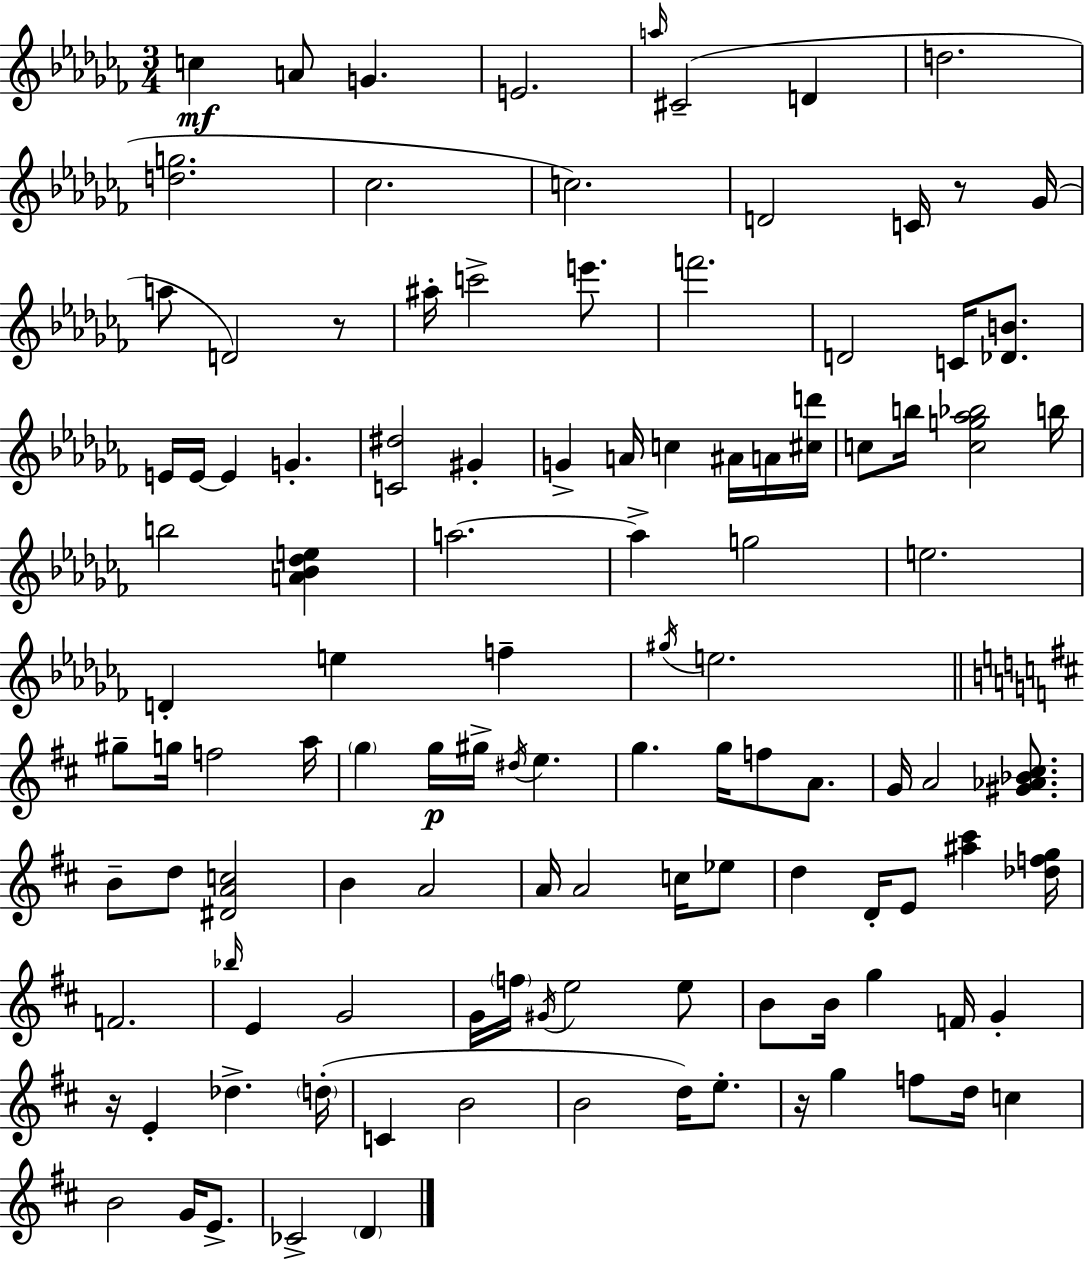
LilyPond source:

{
  \clef treble
  \numericTimeSignature
  \time 3/4
  \key aes \minor
  c''4\mf a'8 g'4. | e'2. | \grace { a''16 } cis'2--( d'4 | d''2. | \break <d'' g''>2. | ces''2. | c''2.) | d'2 c'16 r8 ges'16( | \break a''8 d'2) r8 | ais''16-. c'''2-> e'''8. | f'''2. | d'2 c'16 <des' b'>8. | \break e'16 e'16~ e'4 g'4.-. | <c' dis''>2 gis'4-. | g'4-> a'16 c''4 ais'16 a'16 <cis'' d'''>16 | c''8 b''16 <c'' g'' aes'' bes''>2 b''16 | \break b''2 <a' bes' des'' e''>4 | a''2.~ | a''4-> g''2 | e''2. | \break d'4-. e''4 f''4-- | \acciaccatura { gis''16 } e''2. | \bar "||" \break \key d \major gis''8-- g''16 f''2 a''16 | \parenthesize g''4 g''16\p gis''16-> \acciaccatura { dis''16 } e''4. | g''4. g''16 f''8 a'8. | g'16 a'2 <gis' aes' bes' cis''>8. | \break b'8-- d''8 <dis' a' c''>2 | b'4 a'2 | a'16 a'2 c''16 ees''8 | d''4 d'16-. e'8 <ais'' cis'''>4 <des'' f'' g''>16 | \break f'2. | \grace { bes''16 } e'4 g'2 | g'16 \parenthesize f''16 \acciaccatura { gis'16 } e''2 e''8 | b'8 b'16 g''4 f'16 g'4-. | \break r16 e'4-. des''4.-> \parenthesize d''16-.( | c'4 b'2 | b'2 d''16) e''8.-. | r16 g''4 f''8 d''16 c''4 | \break b'2 g'16 e'8.-> | ces'2-> \parenthesize d'4 | \bar "|."
}